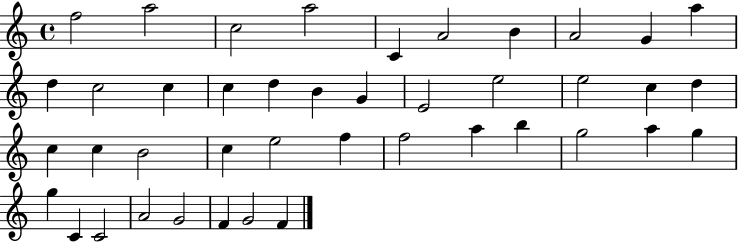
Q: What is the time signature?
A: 4/4